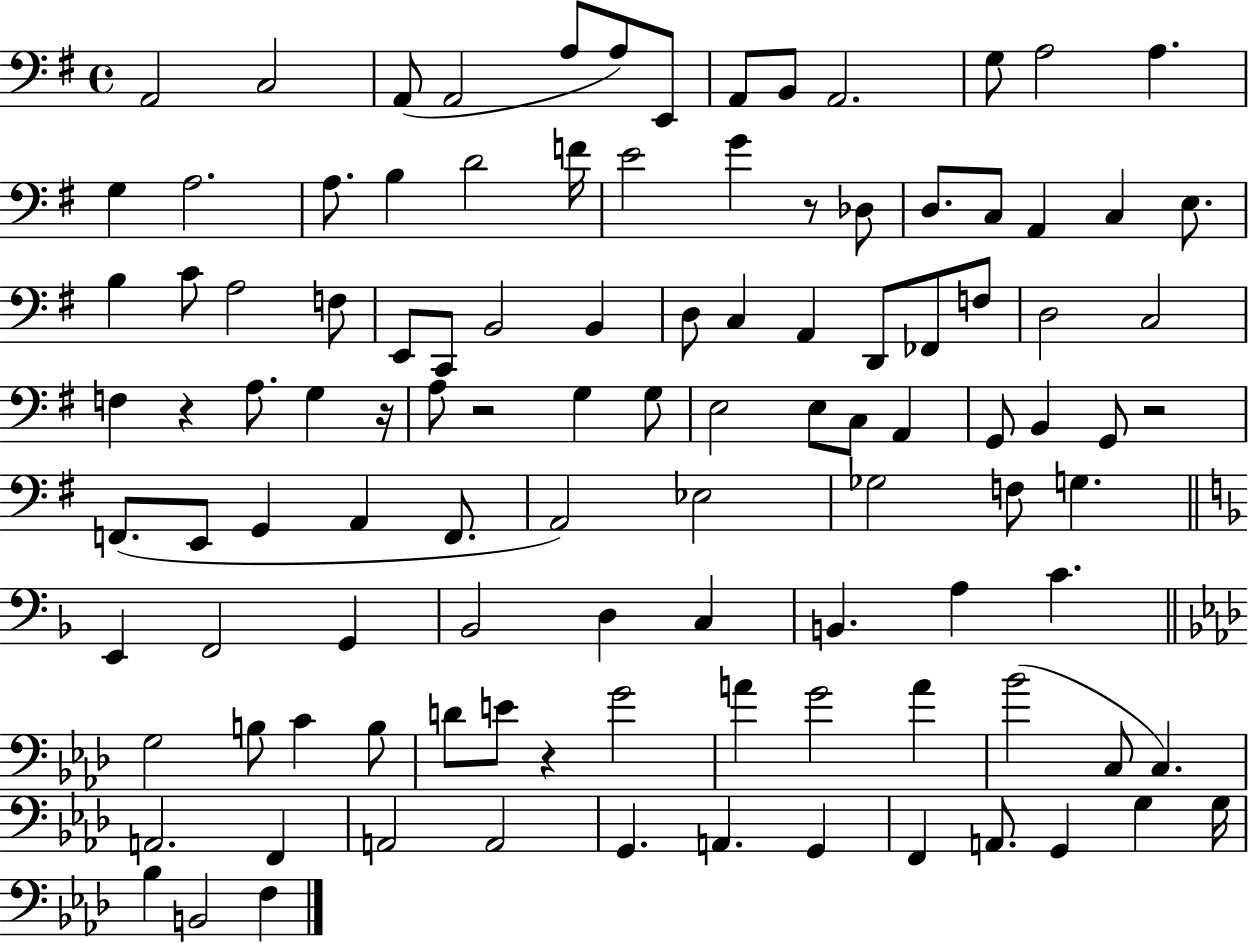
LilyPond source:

{
  \clef bass
  \time 4/4
  \defaultTimeSignature
  \key g \major
  a,2 c2 | a,8( a,2 a8 a8) e,8 | a,8 b,8 a,2. | g8 a2 a4. | \break g4 a2. | a8. b4 d'2 f'16 | e'2 g'4 r8 des8 | d8. c8 a,4 c4 e8. | \break b4 c'8 a2 f8 | e,8 c,8 b,2 b,4 | d8 c4 a,4 d,8 fes,8 f8 | d2 c2 | \break f4 r4 a8. g4 r16 | a8 r2 g4 g8 | e2 e8 c8 a,4 | g,8 b,4 g,8 r2 | \break f,8.( e,8 g,4 a,4 f,8. | a,2) ees2 | ges2 f8 g4. | \bar "||" \break \key f \major e,4 f,2 g,4 | bes,2 d4 c4 | b,4. a4 c'4. | \bar "||" \break \key aes \major g2 b8 c'4 b8 | d'8 e'8 r4 g'2 | a'4 g'2 a'4 | bes'2( c8 c4.) | \break a,2. f,4 | a,2 a,2 | g,4. a,4. g,4 | f,4 a,8. g,4 g4 g16 | \break bes4 b,2 f4 | \bar "|."
}